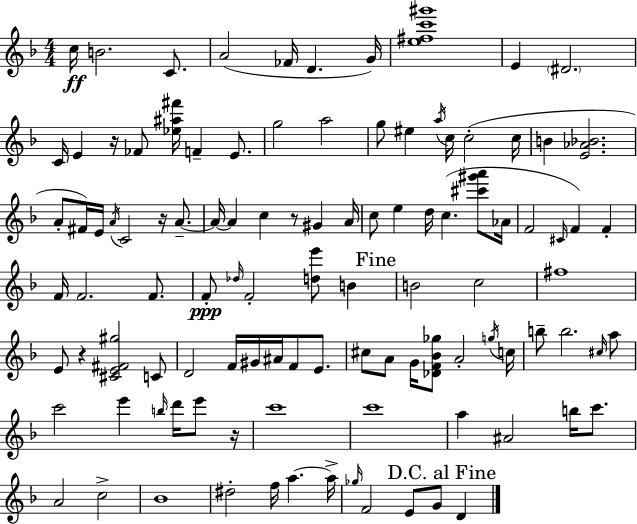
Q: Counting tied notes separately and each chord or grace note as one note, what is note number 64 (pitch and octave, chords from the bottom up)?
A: G#4